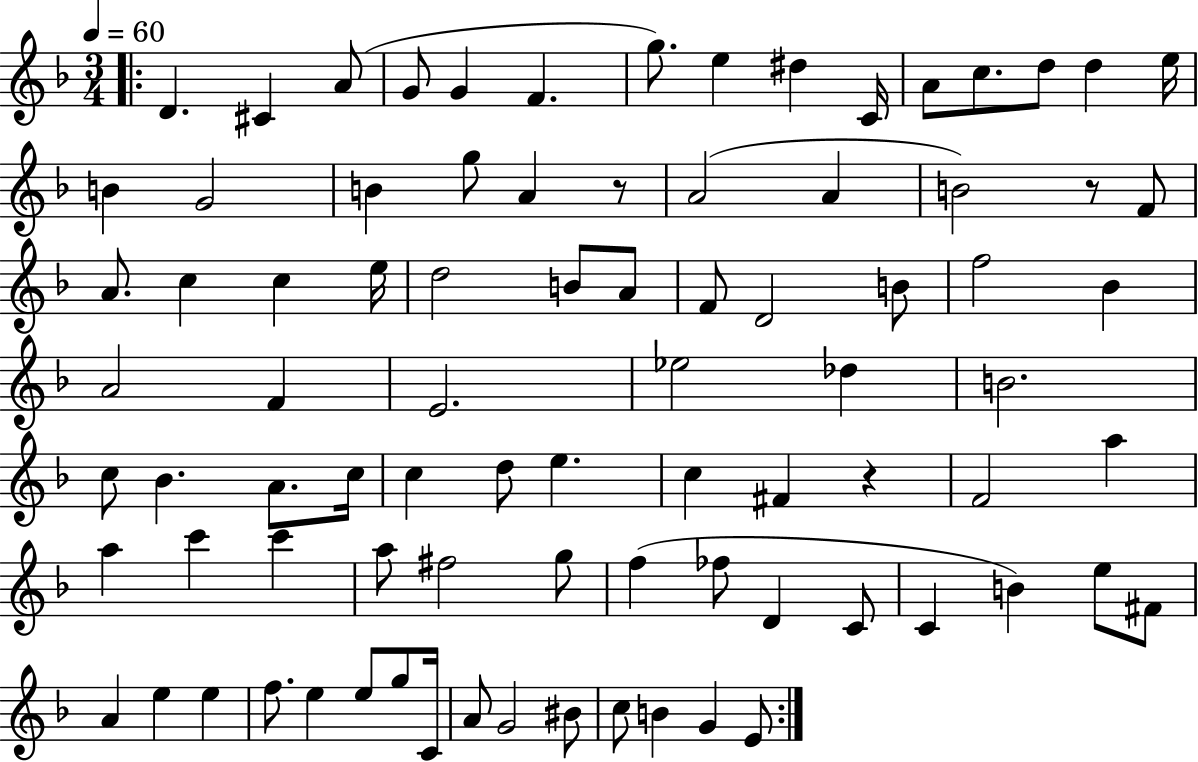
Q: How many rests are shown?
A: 3